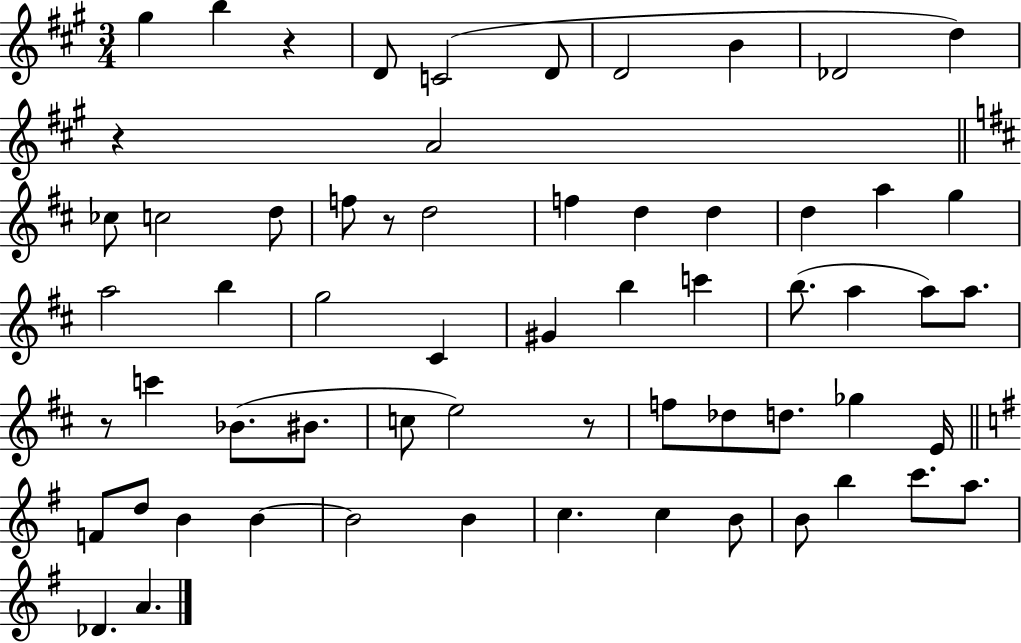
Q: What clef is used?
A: treble